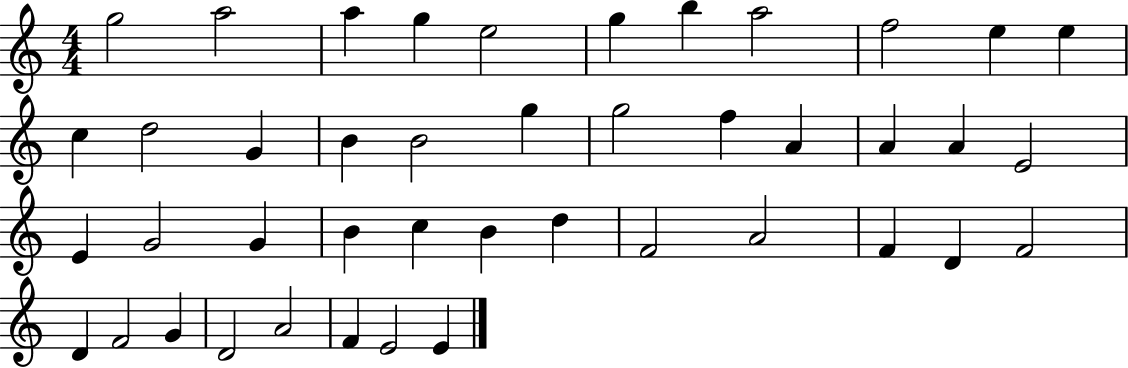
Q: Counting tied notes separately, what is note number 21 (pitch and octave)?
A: A4